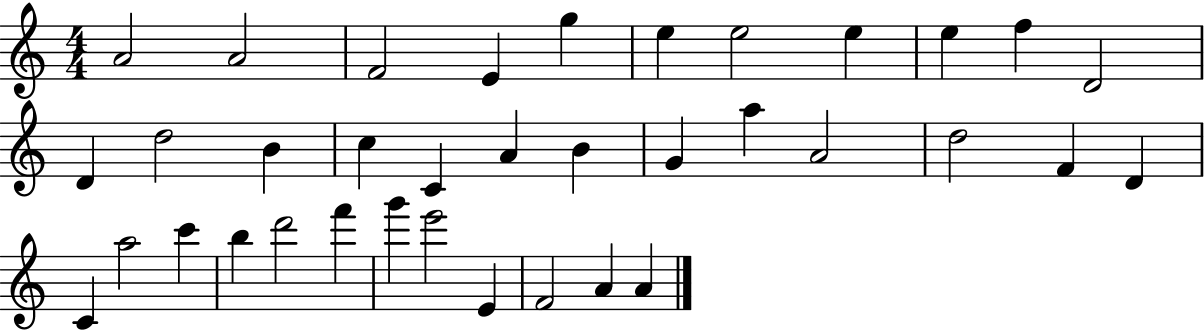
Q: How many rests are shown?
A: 0